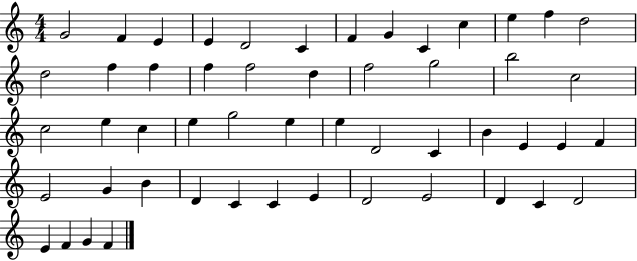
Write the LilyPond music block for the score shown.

{
  \clef treble
  \numericTimeSignature
  \time 4/4
  \key c \major
  g'2 f'4 e'4 | e'4 d'2 c'4 | f'4 g'4 c'4 c''4 | e''4 f''4 d''2 | \break d''2 f''4 f''4 | f''4 f''2 d''4 | f''2 g''2 | b''2 c''2 | \break c''2 e''4 c''4 | e''4 g''2 e''4 | e''4 d'2 c'4 | b'4 e'4 e'4 f'4 | \break e'2 g'4 b'4 | d'4 c'4 c'4 e'4 | d'2 e'2 | d'4 c'4 d'2 | \break e'4 f'4 g'4 f'4 | \bar "|."
}